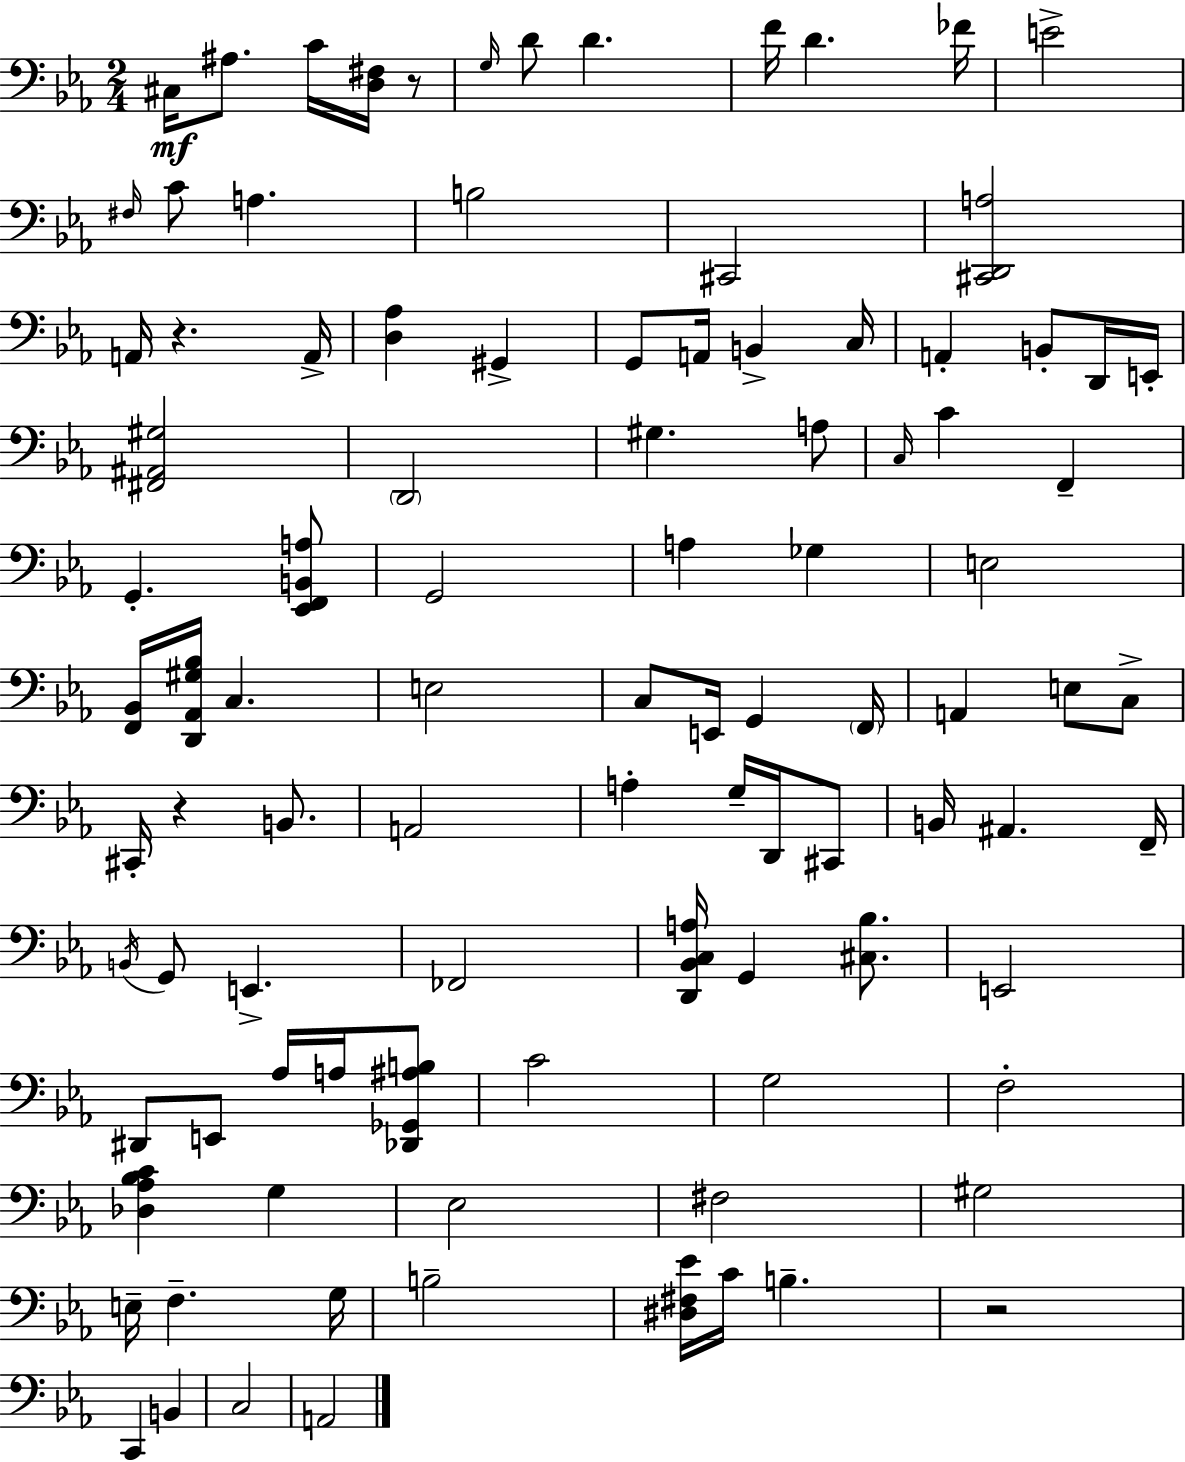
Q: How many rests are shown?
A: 4